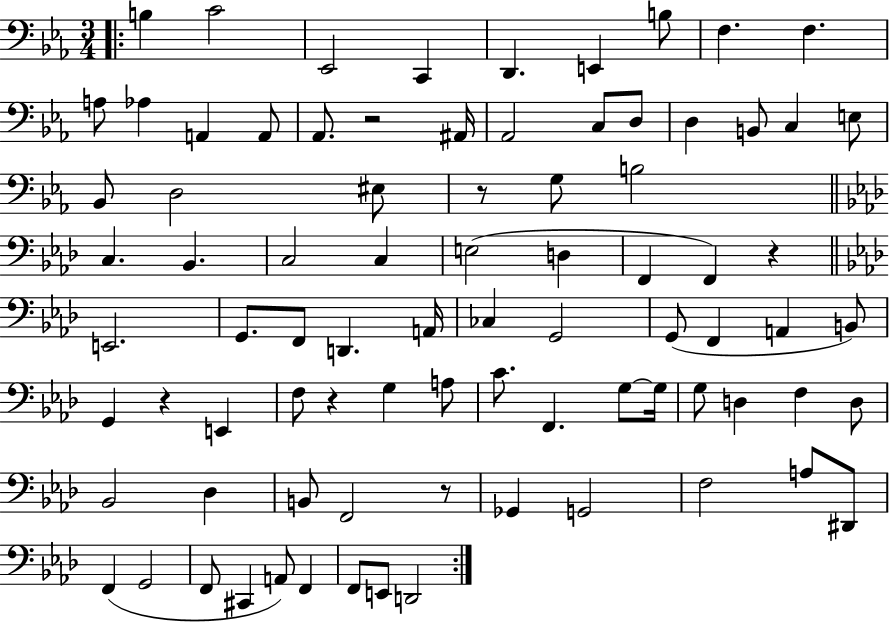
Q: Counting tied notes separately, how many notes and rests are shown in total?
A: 83